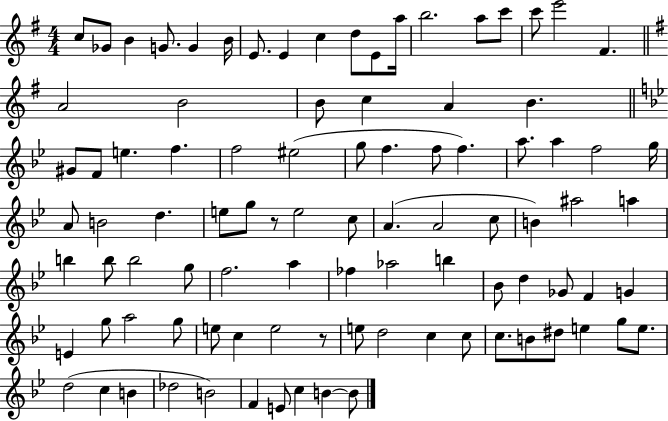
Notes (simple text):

C5/e Gb4/e B4/q G4/e. G4/q B4/s E4/e. E4/q C5/q D5/e E4/e A5/s B5/h. A5/e C6/e C6/e E6/h F#4/q. A4/h B4/h B4/e C5/q A4/q B4/q. G#4/e F4/e E5/q. F5/q. F5/h E#5/h G5/e F5/q. F5/e F5/q. A5/e. A5/q F5/h G5/s A4/e B4/h D5/q. E5/e G5/e R/e E5/h C5/e A4/q. A4/h C5/e B4/q A#5/h A5/q B5/q B5/e B5/h G5/e F5/h. A5/q Fb5/q Ab5/h B5/q Bb4/e D5/q Gb4/e F4/q G4/q E4/q G5/e A5/h G5/e E5/e C5/q E5/h R/e E5/e D5/h C5/q C5/e C5/e. B4/e D#5/e E5/q G5/e E5/e. D5/h C5/q B4/q Db5/h B4/h F4/q E4/e C5/q B4/q B4/e